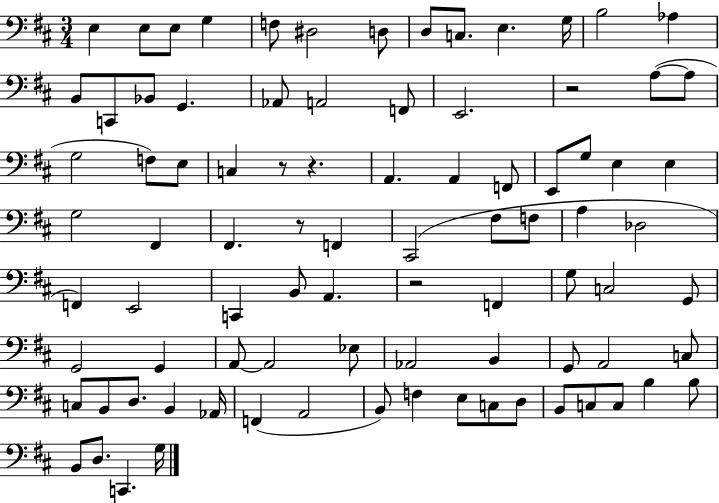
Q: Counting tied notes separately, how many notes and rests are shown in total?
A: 88